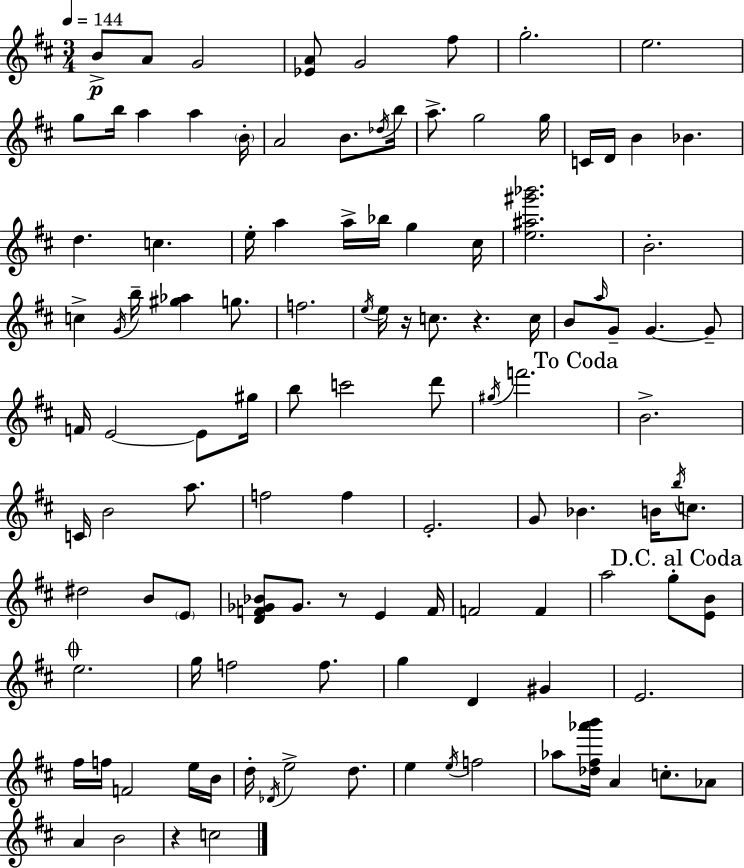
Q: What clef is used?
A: treble